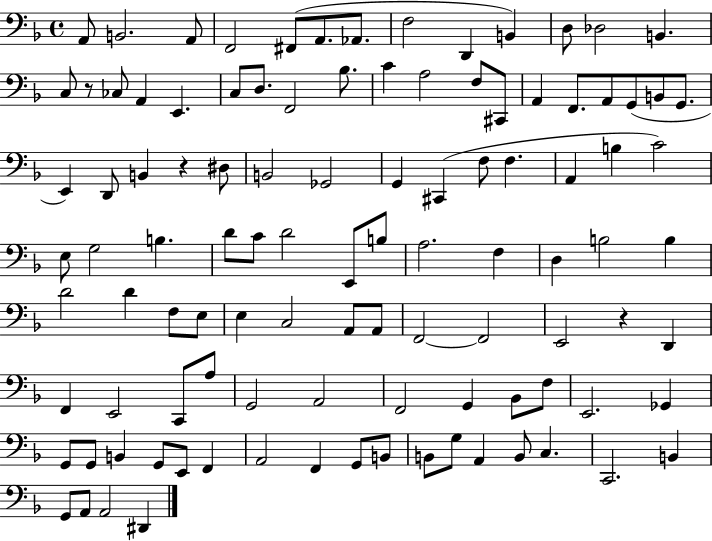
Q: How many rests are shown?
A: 3